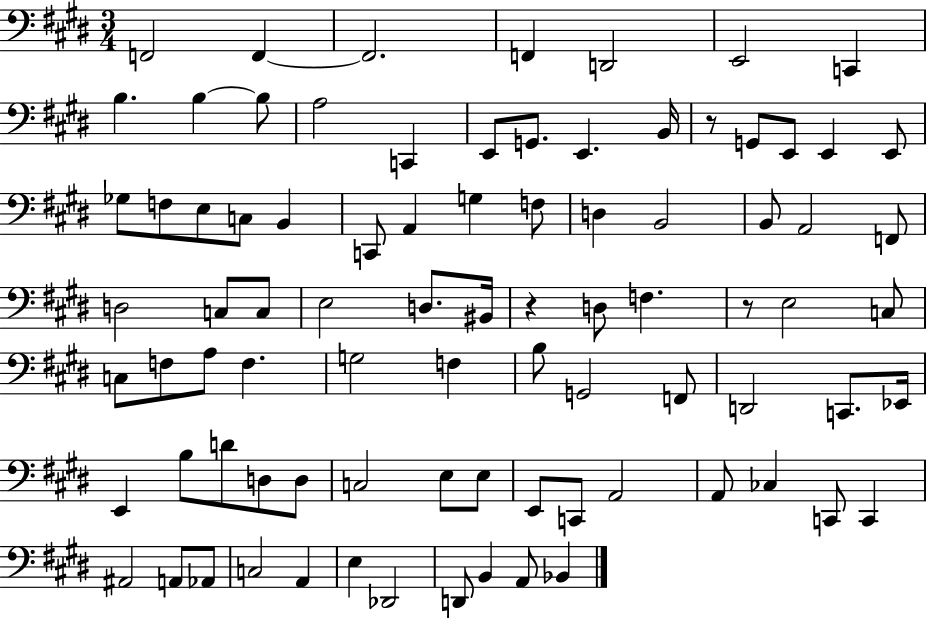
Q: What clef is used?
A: bass